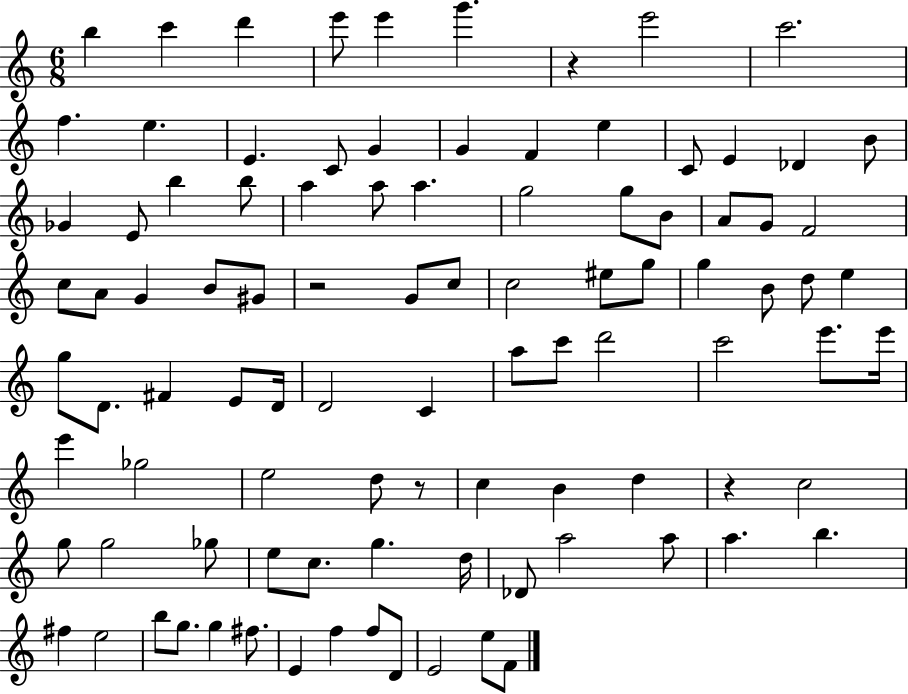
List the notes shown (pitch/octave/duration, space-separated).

B5/q C6/q D6/q E6/e E6/q G6/q. R/q E6/h C6/h. F5/q. E5/q. E4/q. C4/e G4/q G4/q F4/q E5/q C4/e E4/q Db4/q B4/e Gb4/q E4/e B5/q B5/e A5/q A5/e A5/q. G5/h G5/e B4/e A4/e G4/e F4/h C5/e A4/e G4/q B4/e G#4/e R/h G4/e C5/e C5/h E#5/e G5/e G5/q B4/e D5/e E5/q G5/e D4/e. F#4/q E4/e D4/s D4/h C4/q A5/e C6/e D6/h C6/h E6/e. E6/s E6/q Gb5/h E5/h D5/e R/e C5/q B4/q D5/q R/q C5/h G5/e G5/h Gb5/e E5/e C5/e. G5/q. D5/s Db4/e A5/h A5/e A5/q. B5/q. F#5/q E5/h B5/e G5/e. G5/q F#5/e. E4/q F5/q F5/e D4/e E4/h E5/e F4/e